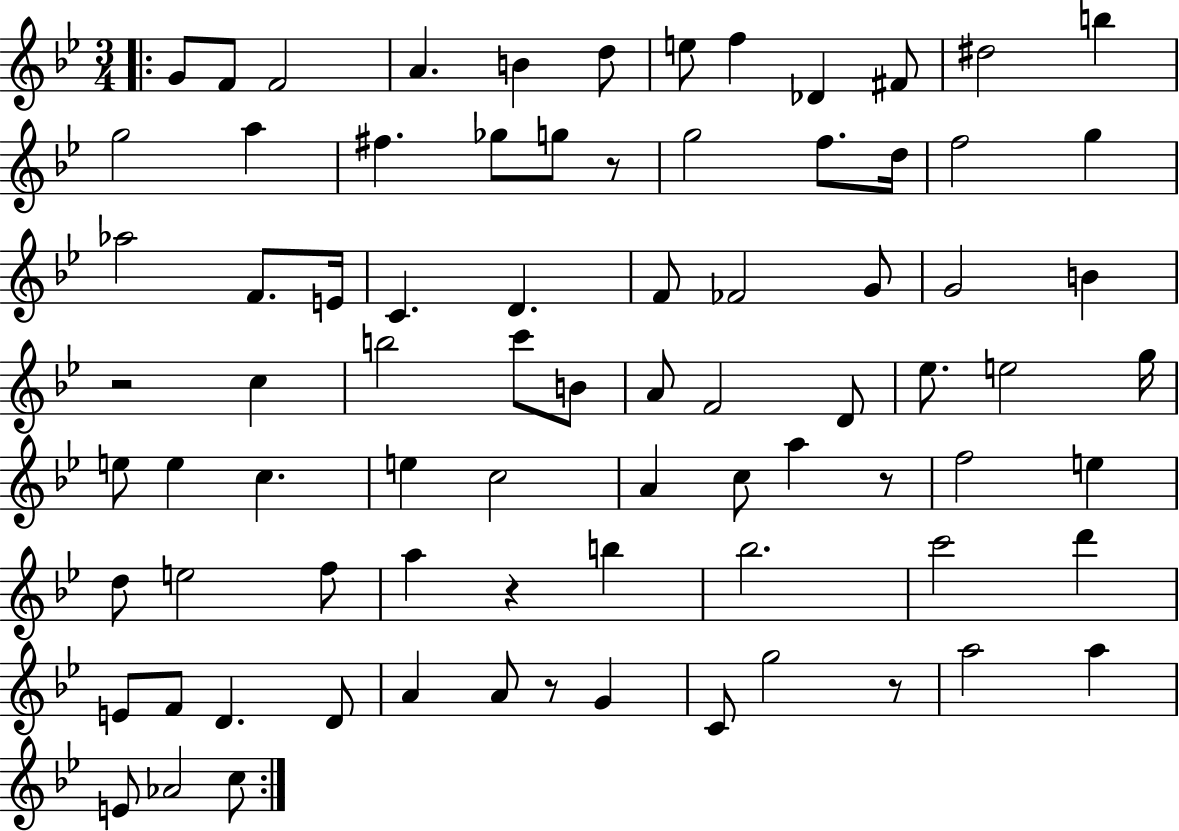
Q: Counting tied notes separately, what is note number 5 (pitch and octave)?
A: B4